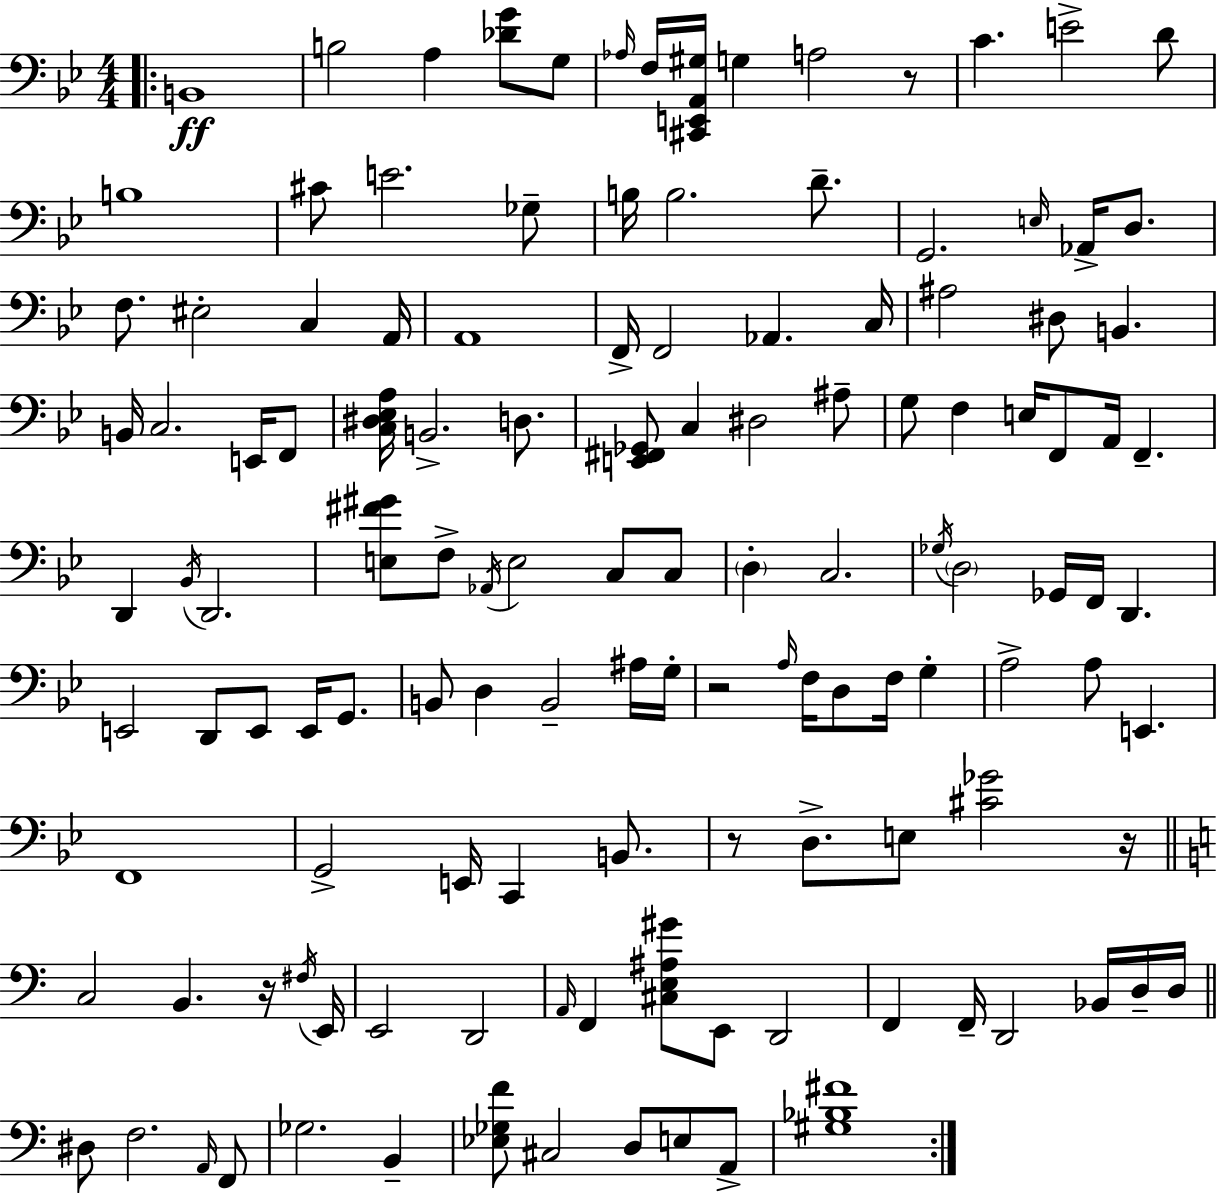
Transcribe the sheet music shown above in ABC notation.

X:1
T:
M:4/4
L:1/8
K:Bb clef=bass
|: !ff!=B,,8 | =B,4 A,2 [_DG] G, | {_A,/2} F,/2 [^C,,=E,,=A,,^G,]/2 =G,2 =A,4 z | C3 !accent!=E4 D |
=B,8 | ^C =E6 !tenuto!_G, | =B,/2 =B,6 !tenuto!D3/2 | G,,6 {=E,/2} !accent!_A,,/2 D,3/2 |
F,3/2 .^E,4 C,2 A,,/2 | A,,8 | !accent!F,,/2 F,,4 _A,,3 C,/2 | ^A,4 ^D, =B,,3 |
=B,,/2 C,6 =E,,/2 F,, | [C,^D,E,A,]/2 !accent!=B,,6 =D,3/2 | [=E,,^F,,_G,,] C,2 ^D,4 !tenuto!^A, | G, F,2 =E,/2 F,, A,,/2 !tenuto!F,,3 |
D,,2 {/B,,/2} D,,6 | [=E,^F^G] !accent!=F, {/_A,,/2} =E,4 C, C, | .D,2 C,6 | {/_G,/2} D,4 _G,,/2 F,,/2 D,,3 |
=E,,4 D,, =E,, =E,,/2 G,,3/2 | =B,, D,2 !tenuto!=B,,4 ^A,/2 .G,/2 | z4 {A,/2} F,/2 D, F,/2 .G,2 | !accent!A,4 A, =E,,3 |
F,,8 | !accent!G,,4 =E,,/2 C,,2 =B,,3/2 | z !accent!D,3/2 =E, [^C_G]4 z/2 ||
K:C clef=bass
C,4 B,,3 z/2 {/^F,/2} E,,/2 | E,,4 D,,4 | {A,,/2} F,,2 [^C,E,^A,^G] E,, D,,4 | F,,2 !tenuto!F,,/2 D,,4 _B,,/2 !tenuto!D,/2 D,/2 ||
K:Am clef=bass
^D, F,6 {A,,/2} F,, | _G,6 !tenuto!B,,2 | [_E,_G,F] ^C,4 D, =E, !accent!A,, | [^G,_B,^F]8 :|